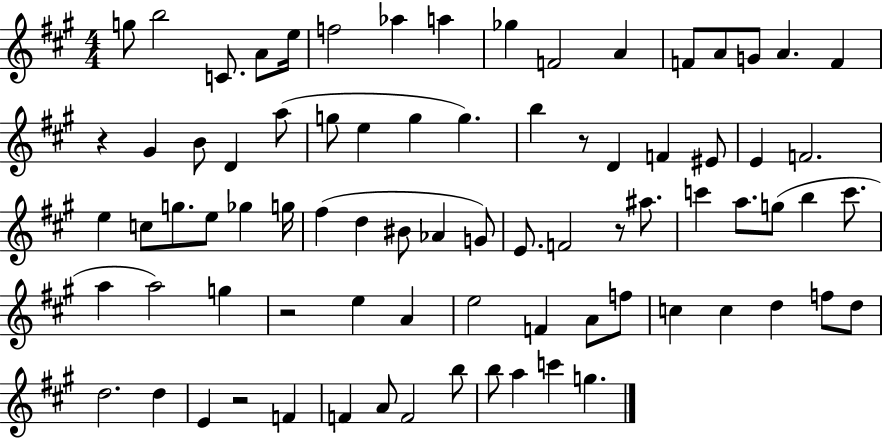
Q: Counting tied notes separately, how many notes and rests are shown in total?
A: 80